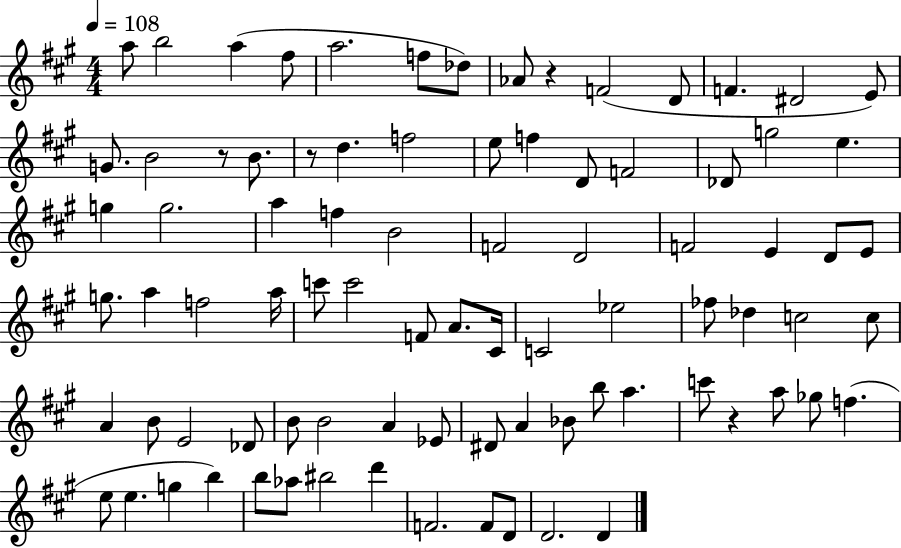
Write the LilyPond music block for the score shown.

{
  \clef treble
  \numericTimeSignature
  \time 4/4
  \key a \major
  \tempo 4 = 108
  a''8 b''2 a''4( fis''8 | a''2. f''8 des''8) | aes'8 r4 f'2( d'8 | f'4. dis'2 e'8) | \break g'8. b'2 r8 b'8. | r8 d''4. f''2 | e''8 f''4 d'8 f'2 | des'8 g''2 e''4. | \break g''4 g''2. | a''4 f''4 b'2 | f'2 d'2 | f'2 e'4 d'8 e'8 | \break g''8. a''4 f''2 a''16 | c'''8 c'''2 f'8 a'8. cis'16 | c'2 ees''2 | fes''8 des''4 c''2 c''8 | \break a'4 b'8 e'2 des'8 | b'8 b'2 a'4 ees'8 | dis'8 a'4 bes'8 b''8 a''4. | c'''8 r4 a''8 ges''8 f''4.( | \break e''8 e''4. g''4 b''4) | b''8 aes''8 bis''2 d'''4 | f'2. f'8 d'8 | d'2. d'4 | \break \bar "|."
}